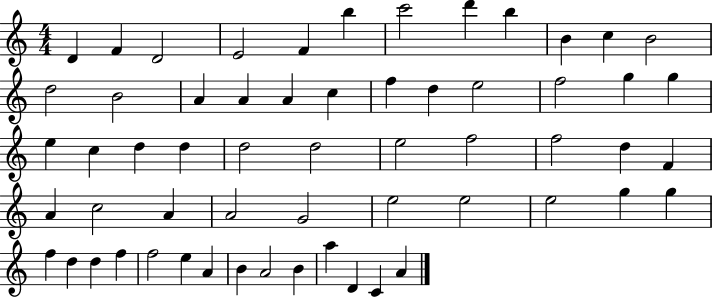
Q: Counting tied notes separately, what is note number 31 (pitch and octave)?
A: E5